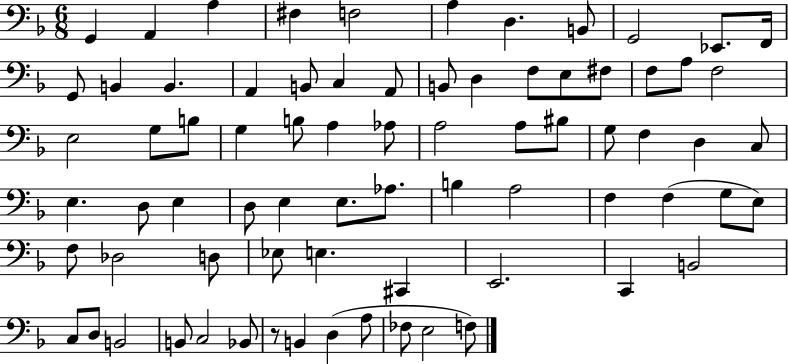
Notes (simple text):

G2/q A2/q A3/q F#3/q F3/h A3/q D3/q. B2/e G2/h Eb2/e. F2/s G2/e B2/q B2/q. A2/q B2/e C3/q A2/e B2/e D3/q F3/e E3/e F#3/e F3/e A3/e F3/h E3/h G3/e B3/e G3/q B3/e A3/q Ab3/e A3/h A3/e B#3/e G3/e F3/q D3/q C3/e E3/q. D3/e E3/q D3/e E3/q E3/e. Ab3/e. B3/q A3/h F3/q F3/q G3/e E3/e F3/e Db3/h D3/e Eb3/e E3/q. C#2/q E2/h. C2/q B2/h C3/e D3/e B2/h B2/e C3/h Bb2/e R/e B2/q D3/q A3/e Fb3/e E3/h F3/e